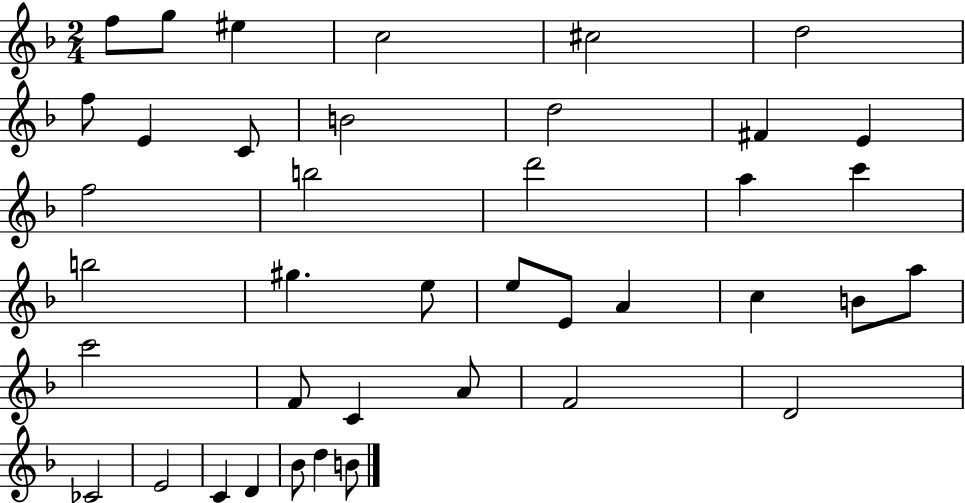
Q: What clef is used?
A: treble